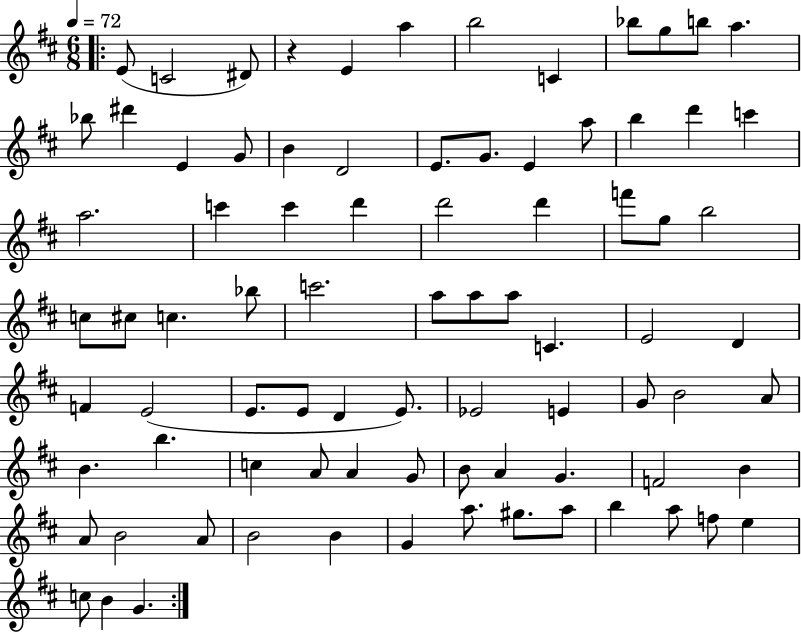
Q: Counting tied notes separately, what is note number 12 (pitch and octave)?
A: Bb5